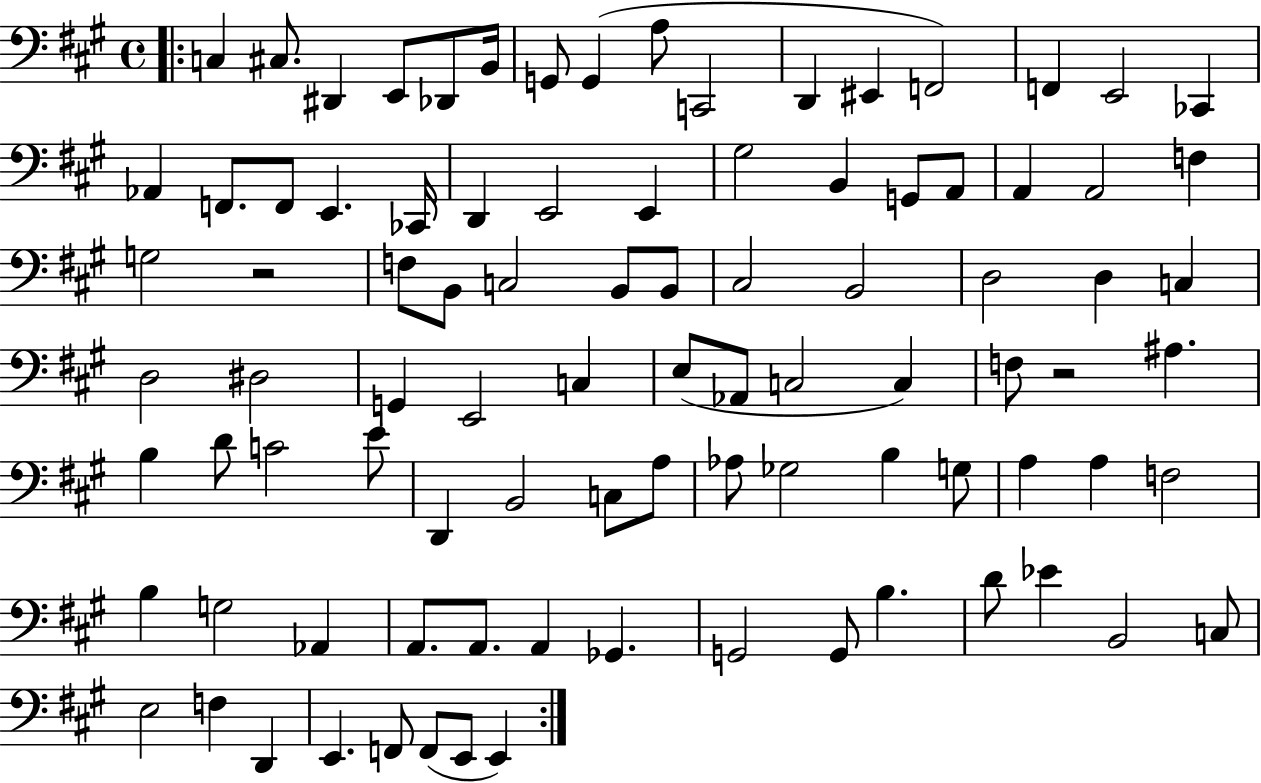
X:1
T:
M:C
L:1/8
K:A clef=bass
|: =C,2 ^C,3/2 ^D,,2 E,, _D,, B,,/2 | =G,, (=G,,2 A, =C,,4 | D,,2 ^E,,2 =F,,4) | =F,,2 E,,4 _C,,2 |
_A,,2 =F,,3/2 =F,, E,,3 _C,,/2 | D,,2 E,,4 E,,2 | G,4 B,,2 =G,, A,, | A,,2 A,,4 =F,2 |
=G,4 z4 | =F, B,, =C,4 B,, B,, | C,4 B,,4 | D,4 D,2 =C,2 |
D,4 ^D,4 | =G,,2 E,,4 =C,2 | (E, _A,, =C,4 =C,2) | =F, z4 ^A,3 |
B,2 D =C4 E | D,,2 B,,4 =C, A, | _A, _G,4 B,2 =G, | A,2 A,2 =F,4 |
B,2 =G,4 _A,,2 | A,,3/2 A,,3/2 A,,2 _G,,3 | =G,,4 =G,, B,3 | D _E2 B,,4 =C, |
E,4 =F,2 D,,2 | E,,3 =F,, (=F,, E,, E,,2) :|